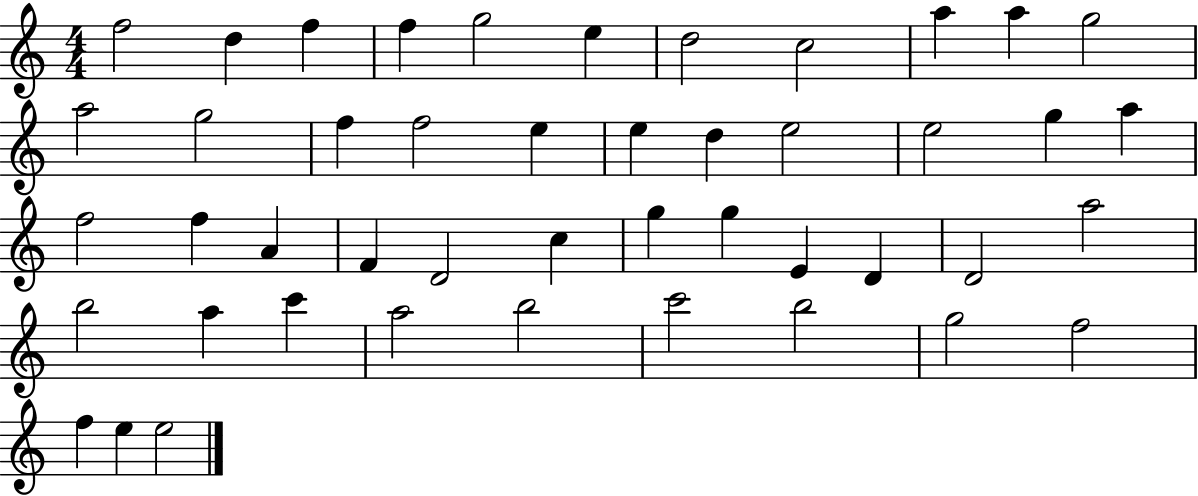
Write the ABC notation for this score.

X:1
T:
M:4/4
L:1/8
K:C
f4 d2 f2 | f2 g4 e2 | d4 c4 | a2 a2 g4 |
a4 g4 | f2 f4 e2 | e2 d2 e4 | e4 g2 a2 |
f4 f2 A2 | F2 D4 c2 | g2 g2 E2 D2 | D4 a4 |
b4 a2 c'2 | a4 b4 | c'4 b4 | g4 f4 |
f2 e2 e4 |]